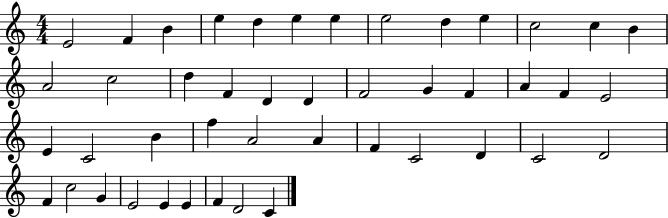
{
  \clef treble
  \numericTimeSignature
  \time 4/4
  \key c \major
  e'2 f'4 b'4 | e''4 d''4 e''4 e''4 | e''2 d''4 e''4 | c''2 c''4 b'4 | \break a'2 c''2 | d''4 f'4 d'4 d'4 | f'2 g'4 f'4 | a'4 f'4 e'2 | \break e'4 c'2 b'4 | f''4 a'2 a'4 | f'4 c'2 d'4 | c'2 d'2 | \break f'4 c''2 g'4 | e'2 e'4 e'4 | f'4 d'2 c'4 | \bar "|."
}